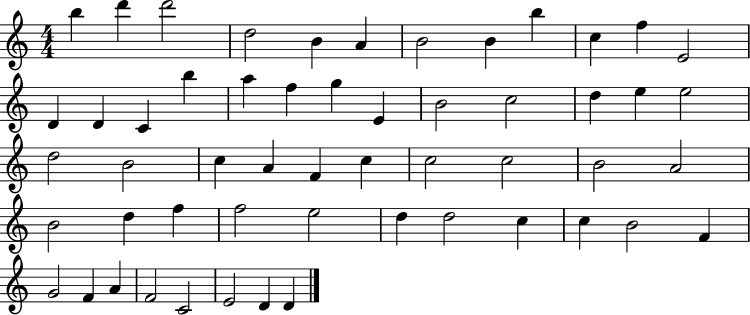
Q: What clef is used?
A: treble